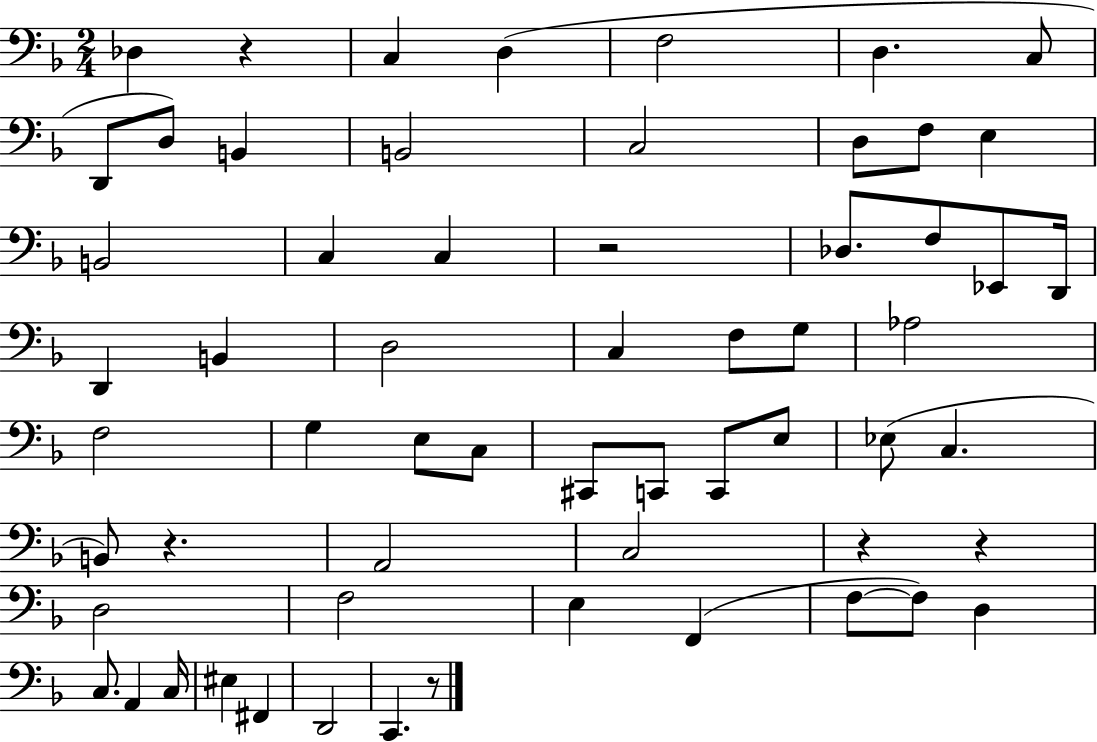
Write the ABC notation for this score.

X:1
T:
M:2/4
L:1/8
K:F clef=bass
_D,2 z2 | C,2 (D,2 | F,4 | D,3 C, |
D,, D,) =B,,2 | =B,,4 | C,4 | D, F, E,2 |
=B,,4 | C,2 C,2 | z4 | _D,3/2 F, _E,, =D,,/2 |
D,,2 =B,,2 | D,4 | C,2 F, G, | _A,4 |
F,4 | G,2 E, C, | ^C,, =C,, =C,, E, | (_E, C,3 |
=B,,) z3 | A,,4 | C,4 | z2 z2 |
D,4 | F,4 | E,2 (F,,2 | F,- F,) D,2 |
C,3/2 A,,2 C,/2 | ^E,2 ^F,,2 | D,,4 | C,,3 z |]